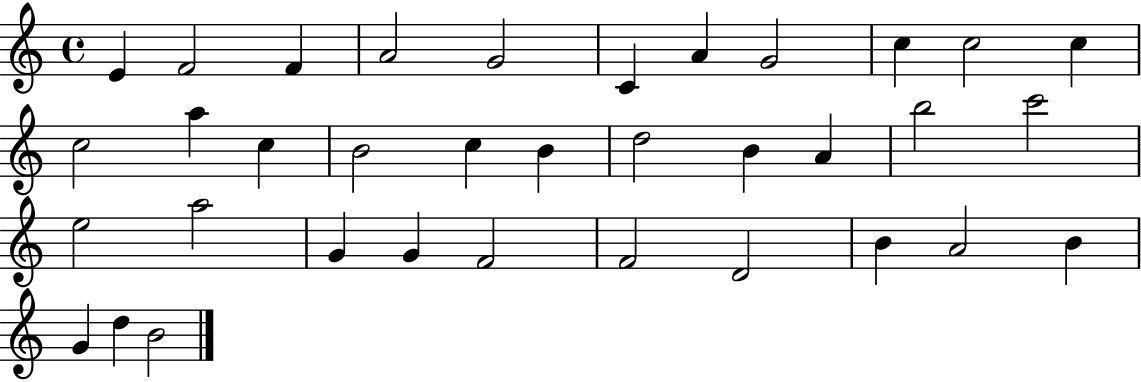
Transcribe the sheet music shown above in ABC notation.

X:1
T:
M:C
L:1/8
K:C
E2 F4 F2 | A4 G4 | C2 A2 G4 | c2 c4 c2 |
c4 a2 c2 | B4 c2 B2 | d4 B2 A2 | b4 c'4 |
e4 a4 | G2 G2 F4 | F4 D4 | B2 A4 B2 |
G2 d2 B4 |]